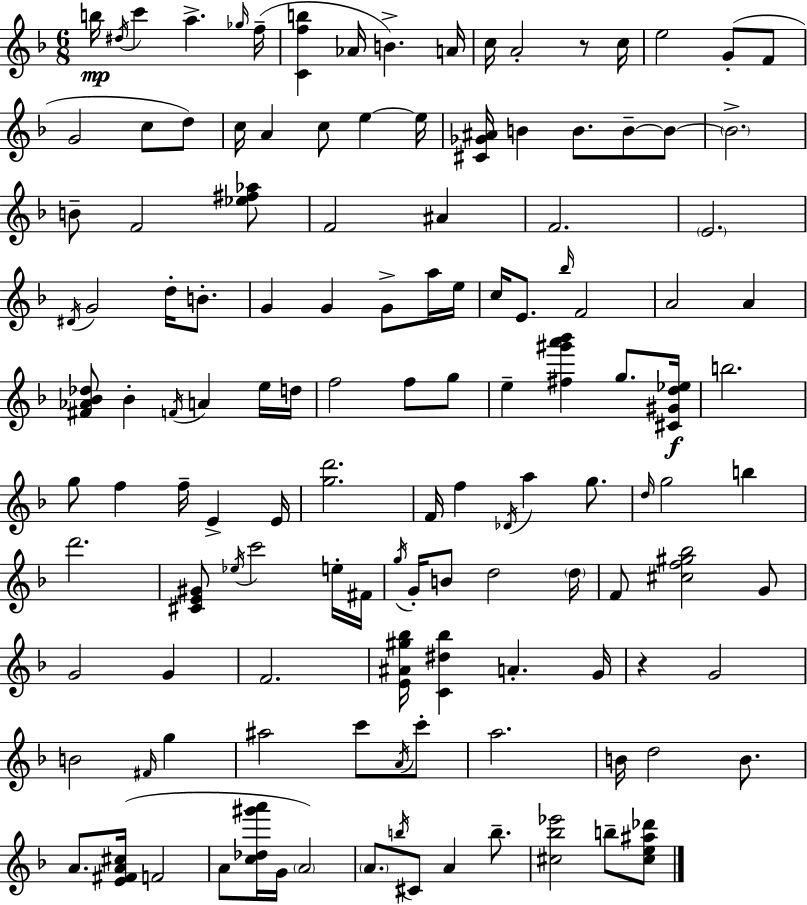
{
  \clef treble
  \numericTimeSignature
  \time 6/8
  \key f \major
  b''16\mp \acciaccatura { dis''16 } c'''4 a''4.-> \grace { ges''16 }( f''16-- | <c' f'' b''>4 aes'16 b'4.->) a'16 | c''16 a'2-. r8 c''16 | e''2 g'8-.( f'8 | \break g'2 c''8 d''8) | c''16 a'4 c''8 e''4~ e''16 | <cis' ges' ais'>16 b'4 b'8. b'8--~ b'8~ | \parenthesize b'2.-> | \break b'8-- f'2 <ees'' fis'' aes''>8 | f'2 ais'4 | f'2. | \parenthesize e'2. | \break \acciaccatura { dis'16 } g'2 d''16-. b'8.-. | g'4 g'4 g'8-> a''16 e''16 | c''16 e'8. \grace { bes''16 } f'2 | a'2 a'4 | \break <fis' aes' bes' des''>8 bes'4-. \acciaccatura { f'16 } a'4 e''16 d''16 | f''2 f''8 g''8 | e''4-- <fis'' gis''' a''' bes'''>4 g''8. <cis' gis' d'' ees''>16\f | b''2. | \break g''8 f''4 f''16-- e'4-> e'16 | <g'' d'''>2. | f'16 f''4 \acciaccatura { des'16 } a''4 g''8. | \grace { d''16 } g''2 b''4 | \break d'''2. | <cis' e' gis'>8 \acciaccatura { ees''16 } c'''2 e''16-. fis'16 | \acciaccatura { g''16 } g'16-. b'8 d''2 \parenthesize d''16 | f'8 <cis'' f'' gis'' bes''>2 g'8 | \break g'2 g'4 | f'2. | <e' ais' gis'' bes''>16 <c' dis'' bes''>4 a'4.-. g'16 | r4 g'2 | \break b'2 \grace { fis'16 } g''4 | ais''2 c'''8 \acciaccatura { a'16 } c'''8-. | a''2. | b'16 d''2 b'8. | \break a'8. <e' fis' a' cis''>16( f'2 | a'8 <c'' des'' gis''' a'''>16 g'16 \parenthesize a'2) | \parenthesize a'8. \acciaccatura { b''16 } cis'8 a'4 b''8.-- | <cis'' bes'' ees'''>2 b''8-- <cis'' e'' ais'' des'''>8 | \break \bar "|."
}